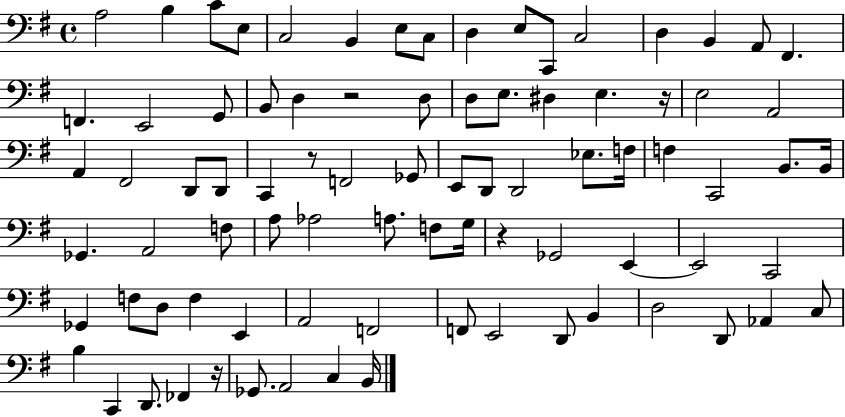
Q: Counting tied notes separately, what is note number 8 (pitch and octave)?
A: C3